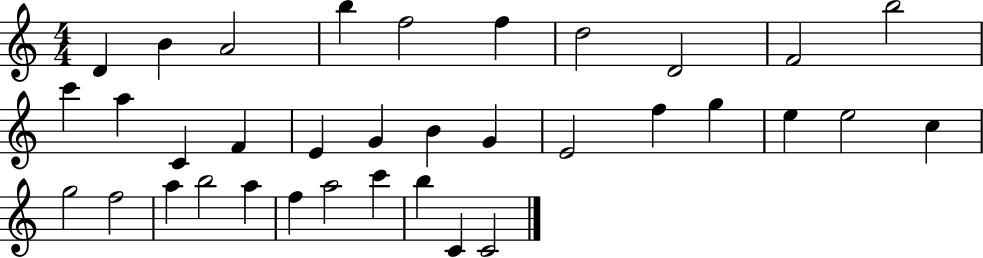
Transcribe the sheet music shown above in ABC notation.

X:1
T:
M:4/4
L:1/8
K:C
D2 B2 A4 | b2 f4 f2 | d4 D4 | F4 b4 |
c'2 a2 C2 F2 | E2 G2 B2 G2 | E4 f2 g2 | e2 e4 c2 |
g4 f4 | a2 b4 a2 | f2 a4 c'2 | b2 C2 C4 |]